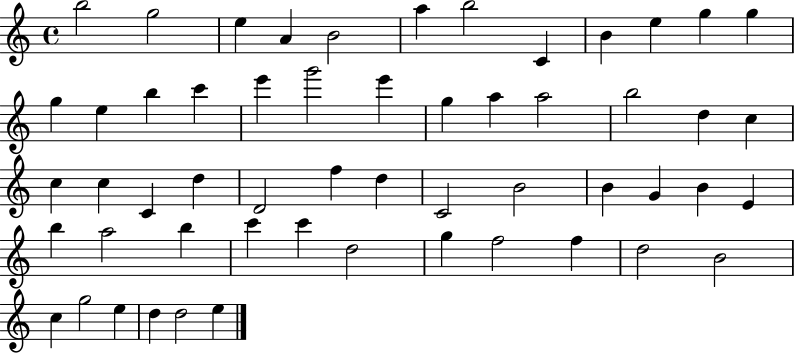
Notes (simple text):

B5/h G5/h E5/q A4/q B4/h A5/q B5/h C4/q B4/q E5/q G5/q G5/q G5/q E5/q B5/q C6/q E6/q G6/h E6/q G5/q A5/q A5/h B5/h D5/q C5/q C5/q C5/q C4/q D5/q D4/h F5/q D5/q C4/h B4/h B4/q G4/q B4/q E4/q B5/q A5/h B5/q C6/q C6/q D5/h G5/q F5/h F5/q D5/h B4/h C5/q G5/h E5/q D5/q D5/h E5/q